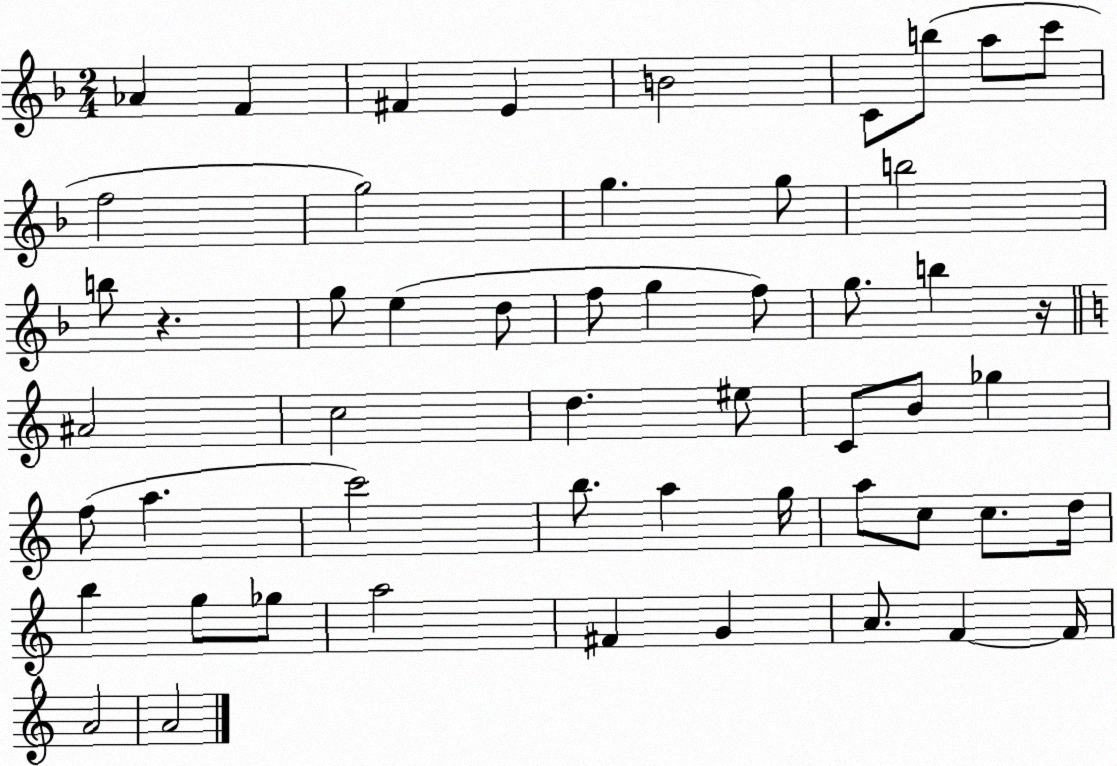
X:1
T:
M:2/4
L:1/8
K:F
_A2 F2 | ^F2 E2 | =B4 | C (=b a c' |
f4 | g4) | g3 g | =b4 |
=b z3 | g (e2 d | f g2 f) | g3/2 =b2 z/2 ||
K:Am
^A4 | c4 | d3 ^e | C B _g2 |
(f a3 | c'4) | b3/2 a2 g/2 | a c c3/2 d/2 |
b2 g _g | a4 | ^F2 G2 | A3/2 F2- F/2 |
A4 | A4 |]